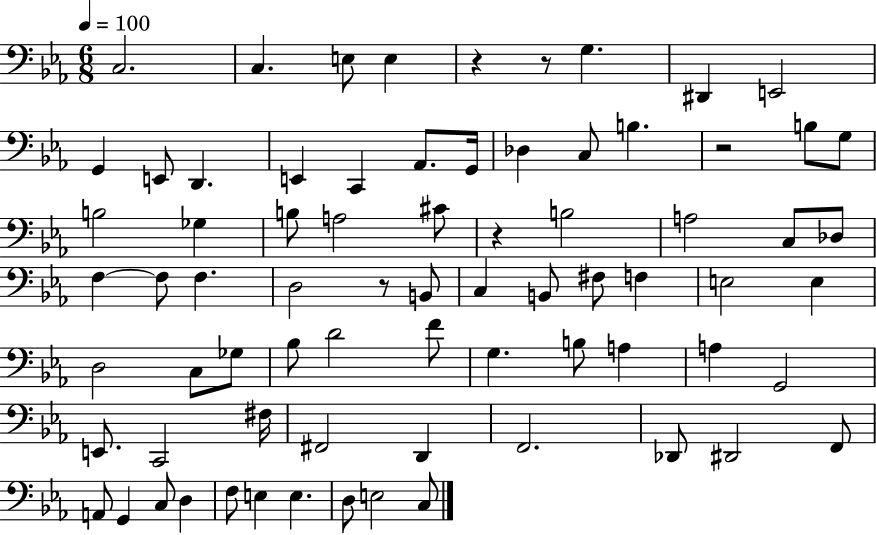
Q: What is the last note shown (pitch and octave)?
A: C3